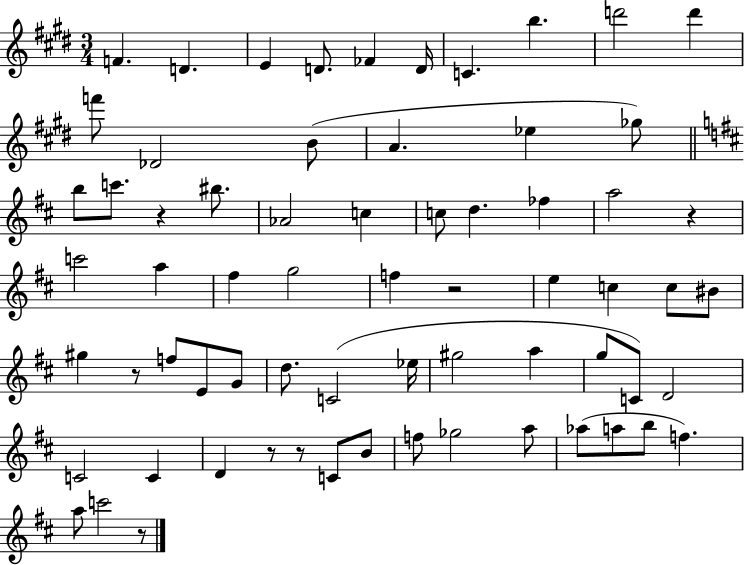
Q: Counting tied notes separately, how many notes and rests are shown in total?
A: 67